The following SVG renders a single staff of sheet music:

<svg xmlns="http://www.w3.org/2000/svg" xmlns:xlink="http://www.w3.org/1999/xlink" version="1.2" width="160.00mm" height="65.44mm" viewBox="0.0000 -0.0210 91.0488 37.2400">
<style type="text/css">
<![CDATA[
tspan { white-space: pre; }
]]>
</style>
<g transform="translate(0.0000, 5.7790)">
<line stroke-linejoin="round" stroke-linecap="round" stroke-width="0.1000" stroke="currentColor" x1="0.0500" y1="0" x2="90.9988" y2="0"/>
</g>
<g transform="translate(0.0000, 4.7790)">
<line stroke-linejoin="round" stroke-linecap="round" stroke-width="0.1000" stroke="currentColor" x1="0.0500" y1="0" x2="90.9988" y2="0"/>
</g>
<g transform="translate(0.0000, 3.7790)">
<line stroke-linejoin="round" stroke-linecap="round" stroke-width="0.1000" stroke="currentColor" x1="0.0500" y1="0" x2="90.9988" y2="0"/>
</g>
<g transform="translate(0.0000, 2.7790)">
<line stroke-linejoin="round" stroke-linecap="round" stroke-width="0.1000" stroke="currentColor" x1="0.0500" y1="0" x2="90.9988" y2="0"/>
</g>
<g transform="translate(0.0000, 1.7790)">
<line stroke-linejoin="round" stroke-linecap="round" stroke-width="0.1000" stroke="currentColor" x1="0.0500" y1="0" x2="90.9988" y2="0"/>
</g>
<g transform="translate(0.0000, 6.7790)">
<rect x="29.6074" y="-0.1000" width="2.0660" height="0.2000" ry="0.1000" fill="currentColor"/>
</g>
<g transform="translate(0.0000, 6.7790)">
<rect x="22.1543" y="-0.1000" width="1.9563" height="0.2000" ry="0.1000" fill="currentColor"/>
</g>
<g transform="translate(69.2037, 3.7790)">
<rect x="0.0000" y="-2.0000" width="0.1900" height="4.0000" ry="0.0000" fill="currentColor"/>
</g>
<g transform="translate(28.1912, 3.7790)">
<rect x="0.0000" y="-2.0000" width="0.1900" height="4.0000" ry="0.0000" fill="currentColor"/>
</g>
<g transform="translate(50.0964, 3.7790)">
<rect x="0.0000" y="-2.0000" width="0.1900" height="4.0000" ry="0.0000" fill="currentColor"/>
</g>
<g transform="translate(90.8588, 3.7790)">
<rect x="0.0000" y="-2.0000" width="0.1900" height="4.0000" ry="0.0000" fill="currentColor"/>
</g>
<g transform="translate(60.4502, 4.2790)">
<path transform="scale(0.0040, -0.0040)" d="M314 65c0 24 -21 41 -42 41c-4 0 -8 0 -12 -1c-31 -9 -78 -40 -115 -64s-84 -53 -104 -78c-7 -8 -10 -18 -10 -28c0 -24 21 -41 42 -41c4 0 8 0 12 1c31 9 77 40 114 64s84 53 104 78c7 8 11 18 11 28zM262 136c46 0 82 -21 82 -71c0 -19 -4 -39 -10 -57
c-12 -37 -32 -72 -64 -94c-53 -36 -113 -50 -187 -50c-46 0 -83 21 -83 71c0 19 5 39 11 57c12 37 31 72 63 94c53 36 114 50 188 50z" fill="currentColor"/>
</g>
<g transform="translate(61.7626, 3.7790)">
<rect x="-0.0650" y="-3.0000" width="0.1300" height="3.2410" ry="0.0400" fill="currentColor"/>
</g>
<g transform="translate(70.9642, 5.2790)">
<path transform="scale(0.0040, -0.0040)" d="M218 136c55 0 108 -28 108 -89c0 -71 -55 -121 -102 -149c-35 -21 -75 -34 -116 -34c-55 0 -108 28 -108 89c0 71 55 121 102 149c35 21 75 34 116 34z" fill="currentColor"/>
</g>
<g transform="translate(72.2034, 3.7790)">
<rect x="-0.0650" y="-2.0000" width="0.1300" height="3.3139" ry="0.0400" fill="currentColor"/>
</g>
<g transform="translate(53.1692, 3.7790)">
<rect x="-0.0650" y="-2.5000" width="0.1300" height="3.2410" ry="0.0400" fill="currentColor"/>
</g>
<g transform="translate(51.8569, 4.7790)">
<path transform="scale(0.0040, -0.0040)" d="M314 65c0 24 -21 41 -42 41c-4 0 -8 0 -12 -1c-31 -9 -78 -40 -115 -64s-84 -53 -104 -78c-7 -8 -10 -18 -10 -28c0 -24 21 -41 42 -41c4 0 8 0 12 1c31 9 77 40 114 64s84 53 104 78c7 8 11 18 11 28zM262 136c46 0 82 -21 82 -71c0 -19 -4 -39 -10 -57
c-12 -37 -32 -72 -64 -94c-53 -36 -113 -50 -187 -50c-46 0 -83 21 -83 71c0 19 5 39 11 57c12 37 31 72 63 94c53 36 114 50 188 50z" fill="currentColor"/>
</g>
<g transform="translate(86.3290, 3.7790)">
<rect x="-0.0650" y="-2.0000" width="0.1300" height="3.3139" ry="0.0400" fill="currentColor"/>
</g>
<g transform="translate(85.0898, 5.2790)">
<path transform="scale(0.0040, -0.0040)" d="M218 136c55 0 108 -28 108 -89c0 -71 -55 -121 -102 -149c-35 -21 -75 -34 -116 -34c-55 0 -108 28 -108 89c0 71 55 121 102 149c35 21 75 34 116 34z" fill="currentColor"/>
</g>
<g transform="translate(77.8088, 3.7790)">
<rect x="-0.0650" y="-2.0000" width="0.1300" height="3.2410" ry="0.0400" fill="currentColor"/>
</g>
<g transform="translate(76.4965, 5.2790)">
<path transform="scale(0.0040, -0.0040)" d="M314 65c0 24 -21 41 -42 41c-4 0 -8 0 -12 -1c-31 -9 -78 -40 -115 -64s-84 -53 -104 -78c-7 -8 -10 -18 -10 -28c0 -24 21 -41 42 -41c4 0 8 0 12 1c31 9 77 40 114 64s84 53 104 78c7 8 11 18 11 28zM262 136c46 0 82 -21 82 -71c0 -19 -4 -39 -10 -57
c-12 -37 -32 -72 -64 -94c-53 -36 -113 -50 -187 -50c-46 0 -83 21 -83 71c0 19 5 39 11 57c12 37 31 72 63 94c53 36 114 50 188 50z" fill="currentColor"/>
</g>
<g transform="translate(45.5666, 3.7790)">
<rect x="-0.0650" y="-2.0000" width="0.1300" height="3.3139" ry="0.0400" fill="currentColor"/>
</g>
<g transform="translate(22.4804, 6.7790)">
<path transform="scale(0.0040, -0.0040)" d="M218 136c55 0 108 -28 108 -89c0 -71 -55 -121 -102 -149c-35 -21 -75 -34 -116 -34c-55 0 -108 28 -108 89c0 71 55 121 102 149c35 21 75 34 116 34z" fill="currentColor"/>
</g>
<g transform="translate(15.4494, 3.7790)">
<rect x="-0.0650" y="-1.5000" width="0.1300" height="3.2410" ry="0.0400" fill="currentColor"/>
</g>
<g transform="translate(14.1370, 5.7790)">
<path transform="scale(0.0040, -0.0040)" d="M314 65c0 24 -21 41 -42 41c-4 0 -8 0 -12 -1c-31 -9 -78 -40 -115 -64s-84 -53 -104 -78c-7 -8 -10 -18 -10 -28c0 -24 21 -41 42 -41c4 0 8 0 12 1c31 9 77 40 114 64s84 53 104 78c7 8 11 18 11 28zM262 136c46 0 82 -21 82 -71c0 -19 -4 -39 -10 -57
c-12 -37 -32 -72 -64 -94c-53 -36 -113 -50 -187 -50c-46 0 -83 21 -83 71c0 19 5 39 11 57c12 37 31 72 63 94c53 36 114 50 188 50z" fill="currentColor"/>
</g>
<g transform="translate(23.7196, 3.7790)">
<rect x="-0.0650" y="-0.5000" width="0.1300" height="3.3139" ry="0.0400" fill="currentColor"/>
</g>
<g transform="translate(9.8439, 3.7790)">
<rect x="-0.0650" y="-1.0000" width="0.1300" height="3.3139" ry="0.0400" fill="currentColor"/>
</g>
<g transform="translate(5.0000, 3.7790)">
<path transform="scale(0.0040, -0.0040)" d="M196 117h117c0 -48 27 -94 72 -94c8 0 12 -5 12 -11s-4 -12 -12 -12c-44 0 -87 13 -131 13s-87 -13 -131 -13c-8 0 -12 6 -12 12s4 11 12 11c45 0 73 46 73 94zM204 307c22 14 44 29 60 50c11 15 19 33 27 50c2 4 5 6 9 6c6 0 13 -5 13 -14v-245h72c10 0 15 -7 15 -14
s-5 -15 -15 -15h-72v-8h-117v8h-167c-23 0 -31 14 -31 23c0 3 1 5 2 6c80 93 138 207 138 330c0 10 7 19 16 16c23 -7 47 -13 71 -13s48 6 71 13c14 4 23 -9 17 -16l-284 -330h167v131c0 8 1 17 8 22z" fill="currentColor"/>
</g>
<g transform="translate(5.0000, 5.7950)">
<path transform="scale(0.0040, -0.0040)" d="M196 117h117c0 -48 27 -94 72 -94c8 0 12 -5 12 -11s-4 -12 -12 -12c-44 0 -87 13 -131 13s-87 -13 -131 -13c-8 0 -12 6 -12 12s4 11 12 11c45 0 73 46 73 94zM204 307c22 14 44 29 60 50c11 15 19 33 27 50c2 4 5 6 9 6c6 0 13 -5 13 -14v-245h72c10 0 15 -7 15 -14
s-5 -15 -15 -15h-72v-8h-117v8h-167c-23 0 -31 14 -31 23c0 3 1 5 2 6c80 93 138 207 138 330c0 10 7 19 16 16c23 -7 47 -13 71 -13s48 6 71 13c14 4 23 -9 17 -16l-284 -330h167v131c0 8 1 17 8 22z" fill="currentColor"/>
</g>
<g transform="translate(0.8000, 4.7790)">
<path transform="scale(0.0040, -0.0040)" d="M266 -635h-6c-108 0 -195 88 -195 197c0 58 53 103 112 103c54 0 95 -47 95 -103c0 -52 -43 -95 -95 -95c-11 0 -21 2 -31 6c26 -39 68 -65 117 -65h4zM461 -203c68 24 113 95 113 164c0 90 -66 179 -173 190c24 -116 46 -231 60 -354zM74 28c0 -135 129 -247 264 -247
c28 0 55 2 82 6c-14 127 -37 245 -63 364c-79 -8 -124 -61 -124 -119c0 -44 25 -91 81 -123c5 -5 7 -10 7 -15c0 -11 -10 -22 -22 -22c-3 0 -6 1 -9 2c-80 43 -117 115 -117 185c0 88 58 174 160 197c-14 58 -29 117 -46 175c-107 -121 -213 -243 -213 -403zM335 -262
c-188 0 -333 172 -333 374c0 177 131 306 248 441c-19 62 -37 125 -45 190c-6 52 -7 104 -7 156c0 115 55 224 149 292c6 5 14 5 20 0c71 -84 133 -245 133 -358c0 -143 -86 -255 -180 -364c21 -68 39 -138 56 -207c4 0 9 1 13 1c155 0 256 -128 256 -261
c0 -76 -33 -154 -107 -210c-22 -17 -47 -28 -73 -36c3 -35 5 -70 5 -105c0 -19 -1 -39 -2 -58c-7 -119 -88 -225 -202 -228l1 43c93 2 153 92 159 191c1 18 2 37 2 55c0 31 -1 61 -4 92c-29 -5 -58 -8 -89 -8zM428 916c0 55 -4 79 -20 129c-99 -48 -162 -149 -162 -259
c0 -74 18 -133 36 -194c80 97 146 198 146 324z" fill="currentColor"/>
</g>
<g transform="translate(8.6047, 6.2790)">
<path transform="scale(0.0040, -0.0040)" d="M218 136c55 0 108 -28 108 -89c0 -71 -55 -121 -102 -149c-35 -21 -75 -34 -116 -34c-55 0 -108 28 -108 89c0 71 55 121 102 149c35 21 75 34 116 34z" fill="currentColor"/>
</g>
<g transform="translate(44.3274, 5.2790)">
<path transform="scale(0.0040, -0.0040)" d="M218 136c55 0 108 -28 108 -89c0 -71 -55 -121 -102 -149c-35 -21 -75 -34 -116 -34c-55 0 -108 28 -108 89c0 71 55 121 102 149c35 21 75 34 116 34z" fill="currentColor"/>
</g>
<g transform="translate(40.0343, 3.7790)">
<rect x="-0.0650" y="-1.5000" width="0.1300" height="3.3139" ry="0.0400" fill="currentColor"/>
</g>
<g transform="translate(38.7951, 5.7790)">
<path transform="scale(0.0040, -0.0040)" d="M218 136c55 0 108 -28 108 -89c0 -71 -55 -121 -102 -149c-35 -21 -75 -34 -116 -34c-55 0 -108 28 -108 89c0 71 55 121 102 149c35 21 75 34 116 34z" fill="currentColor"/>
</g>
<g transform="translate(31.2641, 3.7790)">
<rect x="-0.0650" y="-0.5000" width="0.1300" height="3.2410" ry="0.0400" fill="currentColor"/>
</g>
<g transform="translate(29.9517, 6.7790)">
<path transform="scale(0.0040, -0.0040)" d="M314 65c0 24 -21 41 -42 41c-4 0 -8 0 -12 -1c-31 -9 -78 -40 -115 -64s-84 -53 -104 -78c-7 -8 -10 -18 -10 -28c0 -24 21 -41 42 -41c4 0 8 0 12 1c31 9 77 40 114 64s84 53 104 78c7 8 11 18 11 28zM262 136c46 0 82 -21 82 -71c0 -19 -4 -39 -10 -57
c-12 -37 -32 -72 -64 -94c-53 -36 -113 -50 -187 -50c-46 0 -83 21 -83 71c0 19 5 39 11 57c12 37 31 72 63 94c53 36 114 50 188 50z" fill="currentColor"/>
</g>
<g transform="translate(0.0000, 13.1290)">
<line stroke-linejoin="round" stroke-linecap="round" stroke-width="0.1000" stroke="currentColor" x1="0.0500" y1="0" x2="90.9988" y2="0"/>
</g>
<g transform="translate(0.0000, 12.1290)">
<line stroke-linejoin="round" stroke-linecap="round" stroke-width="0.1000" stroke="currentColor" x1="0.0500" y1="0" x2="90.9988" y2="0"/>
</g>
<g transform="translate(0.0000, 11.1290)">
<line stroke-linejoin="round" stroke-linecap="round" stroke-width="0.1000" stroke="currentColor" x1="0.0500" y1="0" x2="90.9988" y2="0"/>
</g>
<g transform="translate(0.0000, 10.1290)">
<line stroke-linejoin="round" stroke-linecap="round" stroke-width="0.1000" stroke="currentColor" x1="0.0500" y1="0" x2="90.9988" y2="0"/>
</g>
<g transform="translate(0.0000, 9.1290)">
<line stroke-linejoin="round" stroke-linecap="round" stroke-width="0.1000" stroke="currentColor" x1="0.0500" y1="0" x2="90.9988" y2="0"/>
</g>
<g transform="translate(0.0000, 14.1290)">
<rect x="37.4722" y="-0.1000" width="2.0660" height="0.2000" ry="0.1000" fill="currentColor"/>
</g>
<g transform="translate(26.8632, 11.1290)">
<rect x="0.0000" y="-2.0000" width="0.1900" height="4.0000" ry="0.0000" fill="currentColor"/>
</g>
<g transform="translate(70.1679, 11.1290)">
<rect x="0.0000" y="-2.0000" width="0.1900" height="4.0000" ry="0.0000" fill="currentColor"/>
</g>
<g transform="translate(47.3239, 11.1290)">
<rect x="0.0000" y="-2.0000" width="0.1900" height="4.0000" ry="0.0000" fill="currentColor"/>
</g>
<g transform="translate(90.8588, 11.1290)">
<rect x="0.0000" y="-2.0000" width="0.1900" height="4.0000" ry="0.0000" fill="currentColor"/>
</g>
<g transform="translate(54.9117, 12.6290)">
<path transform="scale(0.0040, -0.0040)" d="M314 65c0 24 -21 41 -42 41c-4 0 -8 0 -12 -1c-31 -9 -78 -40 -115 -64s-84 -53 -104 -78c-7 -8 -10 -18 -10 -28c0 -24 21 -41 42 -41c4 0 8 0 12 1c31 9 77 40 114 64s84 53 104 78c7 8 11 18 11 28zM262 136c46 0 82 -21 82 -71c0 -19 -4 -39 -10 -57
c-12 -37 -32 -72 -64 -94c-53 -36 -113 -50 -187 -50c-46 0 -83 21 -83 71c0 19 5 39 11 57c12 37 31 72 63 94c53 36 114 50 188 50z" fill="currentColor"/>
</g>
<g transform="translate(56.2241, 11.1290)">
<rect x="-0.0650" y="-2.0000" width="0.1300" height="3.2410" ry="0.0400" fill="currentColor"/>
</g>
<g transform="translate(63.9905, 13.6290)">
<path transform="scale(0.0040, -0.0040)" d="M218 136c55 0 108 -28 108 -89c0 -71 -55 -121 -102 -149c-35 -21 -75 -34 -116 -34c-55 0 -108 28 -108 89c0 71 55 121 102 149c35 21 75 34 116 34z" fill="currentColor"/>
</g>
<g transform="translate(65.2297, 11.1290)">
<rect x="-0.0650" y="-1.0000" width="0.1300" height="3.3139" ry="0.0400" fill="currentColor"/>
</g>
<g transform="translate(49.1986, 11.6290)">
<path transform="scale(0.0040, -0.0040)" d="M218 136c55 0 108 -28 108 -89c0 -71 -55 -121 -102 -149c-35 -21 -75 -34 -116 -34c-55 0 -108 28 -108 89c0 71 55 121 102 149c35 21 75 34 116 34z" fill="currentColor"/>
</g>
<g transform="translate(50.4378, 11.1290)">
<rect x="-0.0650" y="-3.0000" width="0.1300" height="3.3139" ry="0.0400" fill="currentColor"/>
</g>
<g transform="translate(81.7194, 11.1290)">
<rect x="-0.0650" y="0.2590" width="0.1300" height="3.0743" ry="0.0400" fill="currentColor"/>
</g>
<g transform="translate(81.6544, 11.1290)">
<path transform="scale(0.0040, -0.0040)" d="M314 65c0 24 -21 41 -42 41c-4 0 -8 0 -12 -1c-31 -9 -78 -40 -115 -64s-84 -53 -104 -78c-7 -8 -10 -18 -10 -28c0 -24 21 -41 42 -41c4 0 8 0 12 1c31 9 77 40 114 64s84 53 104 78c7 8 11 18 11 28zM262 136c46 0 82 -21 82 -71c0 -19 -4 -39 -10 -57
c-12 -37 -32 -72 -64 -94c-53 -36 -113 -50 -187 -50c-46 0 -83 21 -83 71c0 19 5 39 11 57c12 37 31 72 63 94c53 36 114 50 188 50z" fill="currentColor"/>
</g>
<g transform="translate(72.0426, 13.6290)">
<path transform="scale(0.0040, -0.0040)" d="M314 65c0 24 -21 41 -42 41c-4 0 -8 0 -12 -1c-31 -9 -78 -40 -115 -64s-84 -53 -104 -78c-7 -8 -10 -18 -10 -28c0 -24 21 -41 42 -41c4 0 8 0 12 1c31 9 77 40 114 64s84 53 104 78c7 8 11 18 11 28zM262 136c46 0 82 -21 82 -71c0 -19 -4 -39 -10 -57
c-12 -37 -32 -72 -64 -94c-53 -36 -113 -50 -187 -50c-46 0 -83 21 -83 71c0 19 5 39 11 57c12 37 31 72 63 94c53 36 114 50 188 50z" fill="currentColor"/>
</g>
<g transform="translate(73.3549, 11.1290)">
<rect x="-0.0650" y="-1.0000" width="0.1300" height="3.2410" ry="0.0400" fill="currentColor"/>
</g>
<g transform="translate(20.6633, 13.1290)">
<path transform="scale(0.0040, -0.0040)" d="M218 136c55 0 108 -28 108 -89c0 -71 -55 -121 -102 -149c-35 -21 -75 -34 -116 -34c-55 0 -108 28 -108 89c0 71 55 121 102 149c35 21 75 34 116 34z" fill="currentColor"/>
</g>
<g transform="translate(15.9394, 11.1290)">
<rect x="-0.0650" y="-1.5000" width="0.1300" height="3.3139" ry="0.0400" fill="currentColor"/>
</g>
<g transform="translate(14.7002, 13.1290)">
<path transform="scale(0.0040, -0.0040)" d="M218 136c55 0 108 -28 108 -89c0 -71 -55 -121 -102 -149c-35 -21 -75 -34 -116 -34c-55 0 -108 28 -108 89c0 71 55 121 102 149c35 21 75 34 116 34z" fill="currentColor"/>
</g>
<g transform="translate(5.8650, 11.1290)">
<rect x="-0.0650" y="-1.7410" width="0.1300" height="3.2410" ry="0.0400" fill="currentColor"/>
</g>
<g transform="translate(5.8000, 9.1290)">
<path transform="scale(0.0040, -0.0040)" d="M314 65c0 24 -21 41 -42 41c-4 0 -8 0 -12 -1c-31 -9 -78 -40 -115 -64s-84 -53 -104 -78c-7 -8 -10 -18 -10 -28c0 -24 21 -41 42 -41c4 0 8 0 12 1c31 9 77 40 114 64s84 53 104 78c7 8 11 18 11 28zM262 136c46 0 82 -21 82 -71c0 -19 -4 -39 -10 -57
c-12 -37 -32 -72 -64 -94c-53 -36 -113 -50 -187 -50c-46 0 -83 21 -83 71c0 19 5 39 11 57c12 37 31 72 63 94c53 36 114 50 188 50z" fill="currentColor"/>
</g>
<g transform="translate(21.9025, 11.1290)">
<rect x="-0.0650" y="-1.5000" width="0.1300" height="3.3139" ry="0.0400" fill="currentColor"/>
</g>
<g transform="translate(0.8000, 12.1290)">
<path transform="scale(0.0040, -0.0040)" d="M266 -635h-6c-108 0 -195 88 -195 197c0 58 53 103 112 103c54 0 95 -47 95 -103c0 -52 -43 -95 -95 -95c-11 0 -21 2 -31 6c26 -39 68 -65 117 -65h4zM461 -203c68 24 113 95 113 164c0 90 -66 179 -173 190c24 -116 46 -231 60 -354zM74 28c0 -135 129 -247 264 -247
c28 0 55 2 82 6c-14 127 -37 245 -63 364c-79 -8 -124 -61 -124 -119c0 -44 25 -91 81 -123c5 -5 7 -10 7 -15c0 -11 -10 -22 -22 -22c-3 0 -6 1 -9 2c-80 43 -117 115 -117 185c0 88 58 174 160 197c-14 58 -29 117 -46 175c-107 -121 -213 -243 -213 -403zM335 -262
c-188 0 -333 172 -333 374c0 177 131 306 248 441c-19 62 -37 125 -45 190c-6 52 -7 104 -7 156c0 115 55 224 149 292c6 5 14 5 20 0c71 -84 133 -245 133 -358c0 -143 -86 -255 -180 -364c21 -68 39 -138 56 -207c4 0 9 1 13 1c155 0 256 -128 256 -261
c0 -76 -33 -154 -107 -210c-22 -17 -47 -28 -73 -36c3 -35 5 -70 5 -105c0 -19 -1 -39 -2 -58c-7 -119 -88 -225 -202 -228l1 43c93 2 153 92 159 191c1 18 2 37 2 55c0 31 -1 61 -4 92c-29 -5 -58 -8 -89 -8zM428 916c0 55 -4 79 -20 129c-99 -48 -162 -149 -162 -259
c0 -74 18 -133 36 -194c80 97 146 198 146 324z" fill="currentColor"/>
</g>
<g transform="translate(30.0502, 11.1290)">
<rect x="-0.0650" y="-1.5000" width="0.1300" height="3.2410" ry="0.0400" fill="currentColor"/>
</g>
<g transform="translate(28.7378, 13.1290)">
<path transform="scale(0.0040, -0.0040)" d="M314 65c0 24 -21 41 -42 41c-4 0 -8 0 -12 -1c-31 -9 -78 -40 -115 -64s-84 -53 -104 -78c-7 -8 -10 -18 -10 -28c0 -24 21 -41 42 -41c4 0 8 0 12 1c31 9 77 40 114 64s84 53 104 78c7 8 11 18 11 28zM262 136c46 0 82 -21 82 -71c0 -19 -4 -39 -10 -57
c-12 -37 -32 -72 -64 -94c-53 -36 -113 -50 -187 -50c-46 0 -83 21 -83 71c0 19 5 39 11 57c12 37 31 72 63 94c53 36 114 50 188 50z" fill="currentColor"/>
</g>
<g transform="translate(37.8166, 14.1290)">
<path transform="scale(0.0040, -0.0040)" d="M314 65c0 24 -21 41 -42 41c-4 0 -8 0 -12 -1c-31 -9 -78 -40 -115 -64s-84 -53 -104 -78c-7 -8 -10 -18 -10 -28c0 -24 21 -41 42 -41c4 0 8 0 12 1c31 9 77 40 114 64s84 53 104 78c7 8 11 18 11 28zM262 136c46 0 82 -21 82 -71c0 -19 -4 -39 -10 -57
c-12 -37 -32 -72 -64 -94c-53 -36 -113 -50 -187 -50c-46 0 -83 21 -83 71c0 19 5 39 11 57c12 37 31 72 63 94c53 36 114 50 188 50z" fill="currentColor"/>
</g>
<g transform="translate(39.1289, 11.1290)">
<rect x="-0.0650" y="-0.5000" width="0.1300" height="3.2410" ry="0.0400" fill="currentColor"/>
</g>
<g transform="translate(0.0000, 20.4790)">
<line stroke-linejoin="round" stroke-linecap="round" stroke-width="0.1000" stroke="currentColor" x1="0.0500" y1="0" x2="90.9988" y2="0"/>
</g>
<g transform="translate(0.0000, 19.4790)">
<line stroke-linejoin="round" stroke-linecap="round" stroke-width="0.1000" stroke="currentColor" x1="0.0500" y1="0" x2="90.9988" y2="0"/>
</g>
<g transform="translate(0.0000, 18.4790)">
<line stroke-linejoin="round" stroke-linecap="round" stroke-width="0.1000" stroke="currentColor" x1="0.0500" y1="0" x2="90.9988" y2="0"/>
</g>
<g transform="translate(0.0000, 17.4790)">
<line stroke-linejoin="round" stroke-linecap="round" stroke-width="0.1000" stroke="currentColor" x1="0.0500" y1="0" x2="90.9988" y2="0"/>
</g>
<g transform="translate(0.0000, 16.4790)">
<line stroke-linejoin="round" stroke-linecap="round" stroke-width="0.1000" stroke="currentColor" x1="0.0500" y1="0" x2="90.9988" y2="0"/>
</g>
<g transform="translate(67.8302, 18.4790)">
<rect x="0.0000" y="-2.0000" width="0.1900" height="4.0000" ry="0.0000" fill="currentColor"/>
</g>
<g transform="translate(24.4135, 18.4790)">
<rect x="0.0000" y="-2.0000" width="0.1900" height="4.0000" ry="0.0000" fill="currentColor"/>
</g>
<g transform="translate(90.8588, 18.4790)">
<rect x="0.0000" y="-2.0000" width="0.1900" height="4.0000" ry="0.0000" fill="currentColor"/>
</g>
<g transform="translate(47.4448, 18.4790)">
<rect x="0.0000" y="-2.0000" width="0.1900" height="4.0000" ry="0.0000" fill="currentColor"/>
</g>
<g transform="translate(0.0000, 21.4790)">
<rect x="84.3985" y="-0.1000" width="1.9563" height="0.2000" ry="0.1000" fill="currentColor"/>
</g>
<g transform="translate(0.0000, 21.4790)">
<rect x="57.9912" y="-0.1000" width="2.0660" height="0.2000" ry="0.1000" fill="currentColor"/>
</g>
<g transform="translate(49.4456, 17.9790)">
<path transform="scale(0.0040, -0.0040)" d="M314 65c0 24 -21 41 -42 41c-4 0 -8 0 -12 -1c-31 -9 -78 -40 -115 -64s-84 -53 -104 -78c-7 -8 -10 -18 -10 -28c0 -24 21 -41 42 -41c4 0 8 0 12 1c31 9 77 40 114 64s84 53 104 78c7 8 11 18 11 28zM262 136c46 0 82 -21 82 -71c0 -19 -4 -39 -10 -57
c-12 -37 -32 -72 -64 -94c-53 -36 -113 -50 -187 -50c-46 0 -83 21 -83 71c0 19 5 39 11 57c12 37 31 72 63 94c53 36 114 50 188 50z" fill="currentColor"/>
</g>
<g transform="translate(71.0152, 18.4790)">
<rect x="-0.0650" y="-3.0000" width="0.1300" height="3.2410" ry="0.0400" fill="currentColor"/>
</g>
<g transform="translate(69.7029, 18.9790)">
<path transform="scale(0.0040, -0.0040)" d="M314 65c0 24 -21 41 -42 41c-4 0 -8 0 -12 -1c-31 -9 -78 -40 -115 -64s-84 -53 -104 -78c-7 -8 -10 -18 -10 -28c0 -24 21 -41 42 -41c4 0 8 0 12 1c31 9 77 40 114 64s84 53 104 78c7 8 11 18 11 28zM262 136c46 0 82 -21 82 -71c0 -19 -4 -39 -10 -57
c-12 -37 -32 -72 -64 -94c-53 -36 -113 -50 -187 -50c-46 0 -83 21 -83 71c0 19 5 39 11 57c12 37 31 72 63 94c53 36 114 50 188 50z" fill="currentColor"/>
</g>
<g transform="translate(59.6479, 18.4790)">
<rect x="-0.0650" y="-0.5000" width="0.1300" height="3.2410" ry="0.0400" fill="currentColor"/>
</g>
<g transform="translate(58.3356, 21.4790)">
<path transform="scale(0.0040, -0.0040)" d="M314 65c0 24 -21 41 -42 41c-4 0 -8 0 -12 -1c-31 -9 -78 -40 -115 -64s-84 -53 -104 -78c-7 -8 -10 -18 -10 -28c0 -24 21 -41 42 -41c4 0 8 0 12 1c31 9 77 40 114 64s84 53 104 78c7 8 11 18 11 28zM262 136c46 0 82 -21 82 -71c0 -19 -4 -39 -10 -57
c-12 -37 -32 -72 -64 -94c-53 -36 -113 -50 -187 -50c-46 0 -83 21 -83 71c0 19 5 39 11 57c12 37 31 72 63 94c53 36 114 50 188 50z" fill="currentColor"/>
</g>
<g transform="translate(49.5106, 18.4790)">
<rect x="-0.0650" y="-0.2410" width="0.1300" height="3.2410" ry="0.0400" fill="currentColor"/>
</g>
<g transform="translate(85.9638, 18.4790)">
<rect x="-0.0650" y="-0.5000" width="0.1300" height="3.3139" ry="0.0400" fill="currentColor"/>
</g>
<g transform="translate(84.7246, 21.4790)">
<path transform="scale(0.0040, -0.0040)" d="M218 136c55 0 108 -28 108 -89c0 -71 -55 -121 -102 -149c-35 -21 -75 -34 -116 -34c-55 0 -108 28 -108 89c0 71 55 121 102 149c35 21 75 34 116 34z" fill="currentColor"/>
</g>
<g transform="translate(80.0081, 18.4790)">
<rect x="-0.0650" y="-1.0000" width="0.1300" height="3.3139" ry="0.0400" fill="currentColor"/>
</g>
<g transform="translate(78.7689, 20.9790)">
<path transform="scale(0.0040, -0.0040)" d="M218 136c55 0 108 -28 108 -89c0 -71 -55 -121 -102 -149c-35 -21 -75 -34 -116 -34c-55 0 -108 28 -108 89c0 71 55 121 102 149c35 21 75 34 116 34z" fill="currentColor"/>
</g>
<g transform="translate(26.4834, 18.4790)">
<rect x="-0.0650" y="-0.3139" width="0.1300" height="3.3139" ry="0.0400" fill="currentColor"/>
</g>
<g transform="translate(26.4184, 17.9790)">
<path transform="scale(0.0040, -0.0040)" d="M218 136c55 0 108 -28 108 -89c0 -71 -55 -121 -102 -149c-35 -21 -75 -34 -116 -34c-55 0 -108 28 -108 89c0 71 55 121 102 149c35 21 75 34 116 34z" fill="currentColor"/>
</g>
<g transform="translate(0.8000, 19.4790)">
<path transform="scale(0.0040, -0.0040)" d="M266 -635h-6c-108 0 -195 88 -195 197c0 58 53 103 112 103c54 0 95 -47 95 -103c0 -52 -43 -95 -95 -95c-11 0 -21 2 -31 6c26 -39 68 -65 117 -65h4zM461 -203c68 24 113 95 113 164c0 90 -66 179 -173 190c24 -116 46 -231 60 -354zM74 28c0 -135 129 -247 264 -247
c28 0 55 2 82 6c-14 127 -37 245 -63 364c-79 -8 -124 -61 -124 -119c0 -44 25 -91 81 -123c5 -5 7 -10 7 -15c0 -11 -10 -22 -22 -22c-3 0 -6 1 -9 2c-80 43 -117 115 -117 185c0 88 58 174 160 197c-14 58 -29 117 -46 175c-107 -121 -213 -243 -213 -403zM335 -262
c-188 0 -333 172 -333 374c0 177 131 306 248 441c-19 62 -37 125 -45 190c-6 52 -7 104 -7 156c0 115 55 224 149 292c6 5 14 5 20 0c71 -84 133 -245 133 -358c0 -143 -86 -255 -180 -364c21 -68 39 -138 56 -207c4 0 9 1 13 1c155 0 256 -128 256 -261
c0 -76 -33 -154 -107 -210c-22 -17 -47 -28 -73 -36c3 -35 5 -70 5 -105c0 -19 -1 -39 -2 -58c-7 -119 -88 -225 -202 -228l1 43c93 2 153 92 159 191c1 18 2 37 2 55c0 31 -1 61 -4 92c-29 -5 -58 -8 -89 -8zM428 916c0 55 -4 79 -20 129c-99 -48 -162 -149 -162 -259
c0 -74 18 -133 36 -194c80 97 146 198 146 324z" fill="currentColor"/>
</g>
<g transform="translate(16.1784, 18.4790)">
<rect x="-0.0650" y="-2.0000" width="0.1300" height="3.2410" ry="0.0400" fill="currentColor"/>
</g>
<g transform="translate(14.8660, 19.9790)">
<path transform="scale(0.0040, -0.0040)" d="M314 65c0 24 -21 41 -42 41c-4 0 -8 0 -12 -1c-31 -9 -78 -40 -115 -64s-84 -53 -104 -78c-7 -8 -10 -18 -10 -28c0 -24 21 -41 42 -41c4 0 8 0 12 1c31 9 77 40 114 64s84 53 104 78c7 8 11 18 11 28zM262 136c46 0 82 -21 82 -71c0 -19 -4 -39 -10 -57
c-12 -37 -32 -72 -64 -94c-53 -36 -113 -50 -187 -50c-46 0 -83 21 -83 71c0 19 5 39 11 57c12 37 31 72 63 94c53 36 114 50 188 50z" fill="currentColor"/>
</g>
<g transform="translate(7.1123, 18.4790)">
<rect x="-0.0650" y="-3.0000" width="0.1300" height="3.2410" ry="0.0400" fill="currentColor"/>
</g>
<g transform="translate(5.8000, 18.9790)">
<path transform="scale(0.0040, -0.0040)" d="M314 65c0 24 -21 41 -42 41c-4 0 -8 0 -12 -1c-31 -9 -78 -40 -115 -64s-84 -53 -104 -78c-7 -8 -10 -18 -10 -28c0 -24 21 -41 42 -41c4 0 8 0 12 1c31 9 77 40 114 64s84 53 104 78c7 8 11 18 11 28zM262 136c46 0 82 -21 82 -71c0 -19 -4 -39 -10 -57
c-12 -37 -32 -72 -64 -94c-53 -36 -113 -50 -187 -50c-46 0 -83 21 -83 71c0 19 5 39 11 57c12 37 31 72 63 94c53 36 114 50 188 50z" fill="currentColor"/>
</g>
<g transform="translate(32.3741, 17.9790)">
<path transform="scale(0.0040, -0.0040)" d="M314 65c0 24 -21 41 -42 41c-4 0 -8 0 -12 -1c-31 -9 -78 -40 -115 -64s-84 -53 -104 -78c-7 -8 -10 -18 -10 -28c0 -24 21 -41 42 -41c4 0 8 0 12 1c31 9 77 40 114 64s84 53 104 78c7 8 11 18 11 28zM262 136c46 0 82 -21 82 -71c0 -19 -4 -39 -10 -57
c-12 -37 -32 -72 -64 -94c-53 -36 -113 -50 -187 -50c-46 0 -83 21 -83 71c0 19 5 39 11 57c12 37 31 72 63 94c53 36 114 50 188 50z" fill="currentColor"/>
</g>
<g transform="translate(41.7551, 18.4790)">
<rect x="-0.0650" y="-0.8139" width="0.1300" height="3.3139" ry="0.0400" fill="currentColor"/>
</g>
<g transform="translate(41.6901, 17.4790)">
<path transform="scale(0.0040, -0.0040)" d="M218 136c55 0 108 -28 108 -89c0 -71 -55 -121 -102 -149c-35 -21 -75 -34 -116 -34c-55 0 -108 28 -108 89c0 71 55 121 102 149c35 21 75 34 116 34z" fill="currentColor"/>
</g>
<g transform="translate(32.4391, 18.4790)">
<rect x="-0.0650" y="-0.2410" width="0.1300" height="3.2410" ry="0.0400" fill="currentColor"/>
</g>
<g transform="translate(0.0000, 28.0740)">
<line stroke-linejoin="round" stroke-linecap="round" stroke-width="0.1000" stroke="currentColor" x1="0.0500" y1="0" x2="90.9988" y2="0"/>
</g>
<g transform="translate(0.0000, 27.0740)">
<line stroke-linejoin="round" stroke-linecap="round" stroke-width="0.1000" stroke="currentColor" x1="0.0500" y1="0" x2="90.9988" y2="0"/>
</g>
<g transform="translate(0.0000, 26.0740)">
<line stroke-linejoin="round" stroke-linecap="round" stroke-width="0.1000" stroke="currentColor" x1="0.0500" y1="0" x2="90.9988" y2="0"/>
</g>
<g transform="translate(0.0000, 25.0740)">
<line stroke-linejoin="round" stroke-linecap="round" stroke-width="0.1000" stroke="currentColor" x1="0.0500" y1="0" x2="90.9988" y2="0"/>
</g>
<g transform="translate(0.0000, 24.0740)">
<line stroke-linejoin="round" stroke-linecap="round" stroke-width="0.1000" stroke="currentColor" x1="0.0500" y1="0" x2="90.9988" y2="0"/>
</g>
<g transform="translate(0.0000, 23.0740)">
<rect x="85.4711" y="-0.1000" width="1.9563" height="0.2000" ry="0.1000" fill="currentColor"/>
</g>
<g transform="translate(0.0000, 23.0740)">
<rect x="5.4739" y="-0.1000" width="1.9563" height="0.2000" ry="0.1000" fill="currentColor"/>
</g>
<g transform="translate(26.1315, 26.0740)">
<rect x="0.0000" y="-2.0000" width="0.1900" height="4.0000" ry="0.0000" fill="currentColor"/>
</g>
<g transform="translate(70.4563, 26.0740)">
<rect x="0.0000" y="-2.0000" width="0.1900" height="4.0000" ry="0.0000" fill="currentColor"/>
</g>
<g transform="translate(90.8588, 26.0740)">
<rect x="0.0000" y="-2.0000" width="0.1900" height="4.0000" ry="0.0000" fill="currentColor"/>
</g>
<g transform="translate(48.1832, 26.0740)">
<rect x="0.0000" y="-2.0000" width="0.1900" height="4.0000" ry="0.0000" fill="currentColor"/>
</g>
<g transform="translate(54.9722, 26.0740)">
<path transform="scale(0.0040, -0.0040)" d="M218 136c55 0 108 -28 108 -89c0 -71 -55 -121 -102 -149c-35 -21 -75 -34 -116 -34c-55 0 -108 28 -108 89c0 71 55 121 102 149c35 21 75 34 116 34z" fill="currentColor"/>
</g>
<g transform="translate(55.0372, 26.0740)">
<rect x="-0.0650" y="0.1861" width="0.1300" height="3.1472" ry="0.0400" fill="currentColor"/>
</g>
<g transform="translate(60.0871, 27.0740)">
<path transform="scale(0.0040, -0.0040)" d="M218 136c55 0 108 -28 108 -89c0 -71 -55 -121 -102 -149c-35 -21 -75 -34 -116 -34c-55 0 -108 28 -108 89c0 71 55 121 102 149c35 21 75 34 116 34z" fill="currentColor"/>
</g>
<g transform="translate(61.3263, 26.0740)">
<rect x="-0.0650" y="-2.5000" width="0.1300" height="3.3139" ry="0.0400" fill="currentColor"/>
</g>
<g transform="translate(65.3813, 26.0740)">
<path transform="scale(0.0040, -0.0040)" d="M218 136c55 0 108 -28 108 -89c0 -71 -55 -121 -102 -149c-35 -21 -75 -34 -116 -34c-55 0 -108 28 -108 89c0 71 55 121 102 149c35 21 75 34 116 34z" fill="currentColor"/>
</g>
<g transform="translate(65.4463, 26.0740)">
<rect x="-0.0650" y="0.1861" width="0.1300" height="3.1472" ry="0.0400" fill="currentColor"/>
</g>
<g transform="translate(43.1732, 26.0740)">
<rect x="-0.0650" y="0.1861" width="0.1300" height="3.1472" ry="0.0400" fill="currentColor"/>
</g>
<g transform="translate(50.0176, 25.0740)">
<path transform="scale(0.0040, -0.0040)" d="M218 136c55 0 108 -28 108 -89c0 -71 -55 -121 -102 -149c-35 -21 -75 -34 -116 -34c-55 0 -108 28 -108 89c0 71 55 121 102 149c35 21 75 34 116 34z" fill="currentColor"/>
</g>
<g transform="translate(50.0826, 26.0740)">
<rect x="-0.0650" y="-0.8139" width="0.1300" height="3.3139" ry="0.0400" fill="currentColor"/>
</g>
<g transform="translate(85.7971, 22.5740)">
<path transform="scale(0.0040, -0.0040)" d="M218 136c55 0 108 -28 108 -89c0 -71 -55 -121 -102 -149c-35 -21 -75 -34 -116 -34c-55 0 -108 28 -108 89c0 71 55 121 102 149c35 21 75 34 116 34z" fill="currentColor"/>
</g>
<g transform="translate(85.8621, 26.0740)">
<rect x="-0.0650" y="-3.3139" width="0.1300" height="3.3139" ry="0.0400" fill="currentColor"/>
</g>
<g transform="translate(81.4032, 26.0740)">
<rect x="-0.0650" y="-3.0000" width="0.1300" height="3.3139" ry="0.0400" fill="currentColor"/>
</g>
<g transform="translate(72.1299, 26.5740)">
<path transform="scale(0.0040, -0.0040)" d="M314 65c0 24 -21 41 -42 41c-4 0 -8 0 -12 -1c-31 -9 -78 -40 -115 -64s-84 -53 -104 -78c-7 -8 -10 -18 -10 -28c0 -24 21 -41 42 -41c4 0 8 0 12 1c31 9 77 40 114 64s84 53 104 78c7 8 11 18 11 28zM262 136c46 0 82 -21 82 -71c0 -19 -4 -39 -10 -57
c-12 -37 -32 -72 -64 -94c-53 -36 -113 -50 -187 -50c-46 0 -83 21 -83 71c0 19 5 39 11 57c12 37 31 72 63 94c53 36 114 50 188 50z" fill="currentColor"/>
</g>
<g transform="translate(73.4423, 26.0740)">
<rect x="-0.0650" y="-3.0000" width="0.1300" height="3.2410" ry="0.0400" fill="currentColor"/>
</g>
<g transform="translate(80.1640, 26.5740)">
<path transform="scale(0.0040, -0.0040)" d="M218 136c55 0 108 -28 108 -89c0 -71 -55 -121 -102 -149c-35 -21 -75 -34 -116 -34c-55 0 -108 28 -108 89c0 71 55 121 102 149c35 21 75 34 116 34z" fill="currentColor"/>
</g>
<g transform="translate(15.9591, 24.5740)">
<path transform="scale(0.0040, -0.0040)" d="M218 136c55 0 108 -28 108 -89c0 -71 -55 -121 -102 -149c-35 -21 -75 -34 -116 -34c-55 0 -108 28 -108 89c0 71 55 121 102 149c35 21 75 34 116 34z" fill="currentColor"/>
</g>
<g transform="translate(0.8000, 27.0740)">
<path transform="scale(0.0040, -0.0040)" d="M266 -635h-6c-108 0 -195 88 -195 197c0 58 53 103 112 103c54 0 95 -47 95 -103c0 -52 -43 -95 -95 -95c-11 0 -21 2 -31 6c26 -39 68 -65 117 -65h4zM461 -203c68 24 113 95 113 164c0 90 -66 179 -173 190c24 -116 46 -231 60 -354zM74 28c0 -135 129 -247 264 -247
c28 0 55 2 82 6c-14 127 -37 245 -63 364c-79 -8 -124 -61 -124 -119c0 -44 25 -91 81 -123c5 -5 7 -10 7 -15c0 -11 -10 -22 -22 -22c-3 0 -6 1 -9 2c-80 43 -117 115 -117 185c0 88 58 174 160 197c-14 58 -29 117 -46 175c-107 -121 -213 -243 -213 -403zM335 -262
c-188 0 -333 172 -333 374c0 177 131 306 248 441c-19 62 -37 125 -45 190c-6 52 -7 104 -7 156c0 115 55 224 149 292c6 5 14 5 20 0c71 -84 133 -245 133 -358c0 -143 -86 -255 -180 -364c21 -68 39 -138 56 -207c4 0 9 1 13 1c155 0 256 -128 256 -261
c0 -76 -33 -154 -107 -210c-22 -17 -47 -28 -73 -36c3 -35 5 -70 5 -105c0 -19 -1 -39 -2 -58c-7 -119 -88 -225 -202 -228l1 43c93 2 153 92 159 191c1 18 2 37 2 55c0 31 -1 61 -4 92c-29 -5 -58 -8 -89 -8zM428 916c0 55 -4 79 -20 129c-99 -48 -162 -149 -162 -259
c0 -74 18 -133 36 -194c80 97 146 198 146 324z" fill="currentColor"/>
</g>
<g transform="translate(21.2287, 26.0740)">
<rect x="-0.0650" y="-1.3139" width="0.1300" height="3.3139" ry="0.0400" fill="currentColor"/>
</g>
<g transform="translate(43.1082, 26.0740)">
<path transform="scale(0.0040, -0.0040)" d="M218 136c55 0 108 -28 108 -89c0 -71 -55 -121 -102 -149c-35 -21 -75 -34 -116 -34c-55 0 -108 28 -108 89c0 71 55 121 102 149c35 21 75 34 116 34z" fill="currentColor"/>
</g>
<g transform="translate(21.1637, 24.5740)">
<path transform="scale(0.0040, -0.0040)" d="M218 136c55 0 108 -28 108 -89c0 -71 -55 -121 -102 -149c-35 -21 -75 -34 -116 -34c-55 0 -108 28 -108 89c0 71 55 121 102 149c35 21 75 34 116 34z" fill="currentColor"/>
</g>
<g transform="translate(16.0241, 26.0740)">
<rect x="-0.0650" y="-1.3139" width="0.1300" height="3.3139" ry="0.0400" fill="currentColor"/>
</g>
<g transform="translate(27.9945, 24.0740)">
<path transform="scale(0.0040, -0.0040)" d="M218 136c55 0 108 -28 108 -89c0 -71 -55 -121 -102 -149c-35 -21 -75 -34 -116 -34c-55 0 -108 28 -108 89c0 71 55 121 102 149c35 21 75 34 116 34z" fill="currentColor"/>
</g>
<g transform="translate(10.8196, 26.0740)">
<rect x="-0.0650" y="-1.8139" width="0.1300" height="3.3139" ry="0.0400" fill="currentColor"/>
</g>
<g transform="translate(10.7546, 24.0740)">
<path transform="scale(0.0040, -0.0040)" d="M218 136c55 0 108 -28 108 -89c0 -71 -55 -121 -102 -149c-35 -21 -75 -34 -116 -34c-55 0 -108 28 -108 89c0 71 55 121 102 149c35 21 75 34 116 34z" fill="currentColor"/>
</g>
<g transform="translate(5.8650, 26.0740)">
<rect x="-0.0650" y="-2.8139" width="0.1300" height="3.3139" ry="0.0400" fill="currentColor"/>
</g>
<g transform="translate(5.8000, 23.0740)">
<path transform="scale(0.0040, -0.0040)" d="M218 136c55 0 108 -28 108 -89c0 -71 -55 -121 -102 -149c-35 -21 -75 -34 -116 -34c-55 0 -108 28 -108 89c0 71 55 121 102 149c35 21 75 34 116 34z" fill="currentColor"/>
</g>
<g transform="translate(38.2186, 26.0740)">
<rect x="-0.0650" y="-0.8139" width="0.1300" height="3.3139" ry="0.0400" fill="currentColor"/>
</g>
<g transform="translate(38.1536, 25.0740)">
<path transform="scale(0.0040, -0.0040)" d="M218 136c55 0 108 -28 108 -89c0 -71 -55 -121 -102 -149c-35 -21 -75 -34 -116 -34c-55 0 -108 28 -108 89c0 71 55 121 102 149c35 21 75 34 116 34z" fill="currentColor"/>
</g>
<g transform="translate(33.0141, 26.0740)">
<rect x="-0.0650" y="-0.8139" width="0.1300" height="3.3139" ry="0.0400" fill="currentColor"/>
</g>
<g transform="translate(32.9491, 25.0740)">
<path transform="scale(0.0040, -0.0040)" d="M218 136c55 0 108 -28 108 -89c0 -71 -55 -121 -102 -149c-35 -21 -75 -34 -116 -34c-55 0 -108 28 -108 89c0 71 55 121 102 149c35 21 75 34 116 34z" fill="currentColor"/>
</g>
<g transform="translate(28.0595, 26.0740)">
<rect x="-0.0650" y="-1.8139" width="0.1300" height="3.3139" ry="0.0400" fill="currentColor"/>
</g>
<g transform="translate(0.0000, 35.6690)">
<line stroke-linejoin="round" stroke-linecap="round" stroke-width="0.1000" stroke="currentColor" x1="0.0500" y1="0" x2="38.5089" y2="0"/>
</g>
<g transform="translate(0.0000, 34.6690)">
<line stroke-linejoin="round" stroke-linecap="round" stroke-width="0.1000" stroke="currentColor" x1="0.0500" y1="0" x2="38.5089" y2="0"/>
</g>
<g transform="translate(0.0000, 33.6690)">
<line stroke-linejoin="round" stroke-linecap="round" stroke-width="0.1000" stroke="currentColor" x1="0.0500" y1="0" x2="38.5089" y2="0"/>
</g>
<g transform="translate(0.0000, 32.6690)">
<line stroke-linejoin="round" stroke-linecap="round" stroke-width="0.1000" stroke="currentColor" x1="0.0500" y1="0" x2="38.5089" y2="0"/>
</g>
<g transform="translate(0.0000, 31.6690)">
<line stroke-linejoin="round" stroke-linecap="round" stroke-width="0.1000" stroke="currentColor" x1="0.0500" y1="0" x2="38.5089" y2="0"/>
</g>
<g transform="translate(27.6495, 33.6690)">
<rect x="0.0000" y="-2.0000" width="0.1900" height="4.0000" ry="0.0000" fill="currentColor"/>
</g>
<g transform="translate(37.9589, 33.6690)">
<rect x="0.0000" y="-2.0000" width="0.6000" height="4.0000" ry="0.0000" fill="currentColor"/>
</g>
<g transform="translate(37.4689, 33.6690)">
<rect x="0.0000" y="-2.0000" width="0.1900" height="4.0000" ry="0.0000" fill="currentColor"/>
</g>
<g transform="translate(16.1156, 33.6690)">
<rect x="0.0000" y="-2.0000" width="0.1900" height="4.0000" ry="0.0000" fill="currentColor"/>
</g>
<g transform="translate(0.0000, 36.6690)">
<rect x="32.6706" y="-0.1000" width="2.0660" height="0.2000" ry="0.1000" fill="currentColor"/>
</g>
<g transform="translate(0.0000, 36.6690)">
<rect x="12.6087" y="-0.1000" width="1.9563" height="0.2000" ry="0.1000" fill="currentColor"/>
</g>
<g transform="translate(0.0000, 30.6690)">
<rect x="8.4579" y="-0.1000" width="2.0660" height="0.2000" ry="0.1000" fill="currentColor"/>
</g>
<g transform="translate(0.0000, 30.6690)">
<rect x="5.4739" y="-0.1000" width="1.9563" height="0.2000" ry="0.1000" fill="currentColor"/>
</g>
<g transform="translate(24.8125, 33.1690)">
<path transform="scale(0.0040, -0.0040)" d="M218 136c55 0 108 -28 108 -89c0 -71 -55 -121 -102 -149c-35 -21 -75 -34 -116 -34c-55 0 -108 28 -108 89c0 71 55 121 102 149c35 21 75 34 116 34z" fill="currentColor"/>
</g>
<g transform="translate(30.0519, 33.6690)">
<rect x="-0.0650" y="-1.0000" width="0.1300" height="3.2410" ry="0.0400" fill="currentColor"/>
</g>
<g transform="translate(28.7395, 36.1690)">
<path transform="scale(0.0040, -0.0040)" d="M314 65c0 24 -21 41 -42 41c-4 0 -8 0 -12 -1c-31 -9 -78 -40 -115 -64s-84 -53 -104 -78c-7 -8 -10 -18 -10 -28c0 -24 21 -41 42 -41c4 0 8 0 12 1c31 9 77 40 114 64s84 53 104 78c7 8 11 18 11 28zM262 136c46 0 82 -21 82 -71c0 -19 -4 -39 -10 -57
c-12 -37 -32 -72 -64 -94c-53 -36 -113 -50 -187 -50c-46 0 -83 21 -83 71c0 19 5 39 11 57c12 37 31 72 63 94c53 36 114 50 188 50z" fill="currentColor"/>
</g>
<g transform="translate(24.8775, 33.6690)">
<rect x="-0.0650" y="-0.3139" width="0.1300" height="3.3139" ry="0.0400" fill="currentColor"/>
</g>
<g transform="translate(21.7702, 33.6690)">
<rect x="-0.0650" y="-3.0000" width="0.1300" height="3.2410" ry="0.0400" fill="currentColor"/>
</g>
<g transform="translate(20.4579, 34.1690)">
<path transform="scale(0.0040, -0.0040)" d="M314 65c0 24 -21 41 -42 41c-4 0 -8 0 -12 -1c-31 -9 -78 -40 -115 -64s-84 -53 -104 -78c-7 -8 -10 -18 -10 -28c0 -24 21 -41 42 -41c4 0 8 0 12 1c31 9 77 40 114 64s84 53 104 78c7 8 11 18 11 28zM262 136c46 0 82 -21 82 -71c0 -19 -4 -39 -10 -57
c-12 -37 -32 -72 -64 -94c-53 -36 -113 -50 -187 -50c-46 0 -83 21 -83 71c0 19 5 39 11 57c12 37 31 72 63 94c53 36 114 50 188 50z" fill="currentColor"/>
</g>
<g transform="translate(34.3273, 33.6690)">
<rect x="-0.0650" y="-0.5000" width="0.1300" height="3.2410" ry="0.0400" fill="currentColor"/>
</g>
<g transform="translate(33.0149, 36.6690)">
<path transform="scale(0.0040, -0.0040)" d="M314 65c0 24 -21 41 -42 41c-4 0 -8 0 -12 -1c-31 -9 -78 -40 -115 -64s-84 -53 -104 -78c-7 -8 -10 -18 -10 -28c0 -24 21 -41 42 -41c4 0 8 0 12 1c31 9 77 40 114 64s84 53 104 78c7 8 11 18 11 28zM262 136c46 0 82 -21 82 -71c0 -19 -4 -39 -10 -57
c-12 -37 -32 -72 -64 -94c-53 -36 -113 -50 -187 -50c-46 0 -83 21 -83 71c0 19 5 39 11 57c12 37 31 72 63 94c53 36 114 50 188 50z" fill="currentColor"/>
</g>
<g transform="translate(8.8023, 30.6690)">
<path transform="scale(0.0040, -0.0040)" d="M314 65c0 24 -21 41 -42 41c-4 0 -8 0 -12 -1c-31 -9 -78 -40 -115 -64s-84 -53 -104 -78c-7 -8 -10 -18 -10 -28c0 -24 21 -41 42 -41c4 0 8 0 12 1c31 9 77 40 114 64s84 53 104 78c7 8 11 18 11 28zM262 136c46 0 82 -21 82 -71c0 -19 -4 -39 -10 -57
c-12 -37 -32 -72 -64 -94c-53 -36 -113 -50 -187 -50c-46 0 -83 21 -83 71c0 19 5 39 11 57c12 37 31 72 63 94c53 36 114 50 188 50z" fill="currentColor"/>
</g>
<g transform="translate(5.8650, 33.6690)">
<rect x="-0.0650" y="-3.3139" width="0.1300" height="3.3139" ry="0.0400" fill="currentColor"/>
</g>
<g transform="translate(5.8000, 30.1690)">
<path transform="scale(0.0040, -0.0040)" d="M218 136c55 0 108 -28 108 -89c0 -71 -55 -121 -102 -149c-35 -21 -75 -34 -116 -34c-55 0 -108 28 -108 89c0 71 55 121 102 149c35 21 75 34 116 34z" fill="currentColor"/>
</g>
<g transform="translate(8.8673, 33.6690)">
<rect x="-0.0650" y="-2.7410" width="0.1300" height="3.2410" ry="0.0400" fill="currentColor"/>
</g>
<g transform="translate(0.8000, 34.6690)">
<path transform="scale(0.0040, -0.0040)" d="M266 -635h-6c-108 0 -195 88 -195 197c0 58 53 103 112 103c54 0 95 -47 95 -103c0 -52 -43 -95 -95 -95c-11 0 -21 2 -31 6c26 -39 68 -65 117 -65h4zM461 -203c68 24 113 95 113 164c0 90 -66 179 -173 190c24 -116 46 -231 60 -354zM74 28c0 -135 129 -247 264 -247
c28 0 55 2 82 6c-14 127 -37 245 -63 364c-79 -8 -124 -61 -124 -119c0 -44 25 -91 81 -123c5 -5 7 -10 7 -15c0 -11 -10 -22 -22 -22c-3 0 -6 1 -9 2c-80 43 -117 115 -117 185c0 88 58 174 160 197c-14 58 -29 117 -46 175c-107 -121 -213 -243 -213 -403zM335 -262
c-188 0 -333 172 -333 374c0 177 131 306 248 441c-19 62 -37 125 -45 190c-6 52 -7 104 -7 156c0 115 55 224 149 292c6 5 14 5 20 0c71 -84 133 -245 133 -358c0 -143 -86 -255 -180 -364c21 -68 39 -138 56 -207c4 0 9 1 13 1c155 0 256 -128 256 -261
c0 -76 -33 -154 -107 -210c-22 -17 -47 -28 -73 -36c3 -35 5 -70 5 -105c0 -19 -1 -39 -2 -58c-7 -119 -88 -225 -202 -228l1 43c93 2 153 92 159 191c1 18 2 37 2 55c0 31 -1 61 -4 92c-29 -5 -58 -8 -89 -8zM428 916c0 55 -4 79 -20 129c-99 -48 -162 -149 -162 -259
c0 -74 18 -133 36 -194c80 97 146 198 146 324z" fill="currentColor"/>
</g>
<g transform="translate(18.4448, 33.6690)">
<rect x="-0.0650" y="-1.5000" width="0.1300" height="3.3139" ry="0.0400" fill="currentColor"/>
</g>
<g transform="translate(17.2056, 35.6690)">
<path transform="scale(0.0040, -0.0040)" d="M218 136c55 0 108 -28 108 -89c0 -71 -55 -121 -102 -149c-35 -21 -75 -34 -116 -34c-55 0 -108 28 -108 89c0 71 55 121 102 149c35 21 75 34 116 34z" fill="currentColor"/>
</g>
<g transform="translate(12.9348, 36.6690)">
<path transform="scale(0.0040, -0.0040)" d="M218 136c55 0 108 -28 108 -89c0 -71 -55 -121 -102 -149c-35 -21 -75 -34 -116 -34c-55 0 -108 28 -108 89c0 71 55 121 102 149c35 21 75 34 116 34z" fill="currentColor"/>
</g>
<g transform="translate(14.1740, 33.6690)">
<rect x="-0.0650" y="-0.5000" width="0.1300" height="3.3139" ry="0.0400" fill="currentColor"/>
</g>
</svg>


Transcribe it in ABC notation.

X:1
T:
M:4/4
L:1/8
K:C
D2 E4 C2 | C4 E2 F2 | G4 A4 | F2 F4 F2 |
f4 E2 E2 | E4 C4 | A2 F4 D2 | D4 B4 |
A4 F4 | c2 c4 d2 | c4 C4 | A4 D2 C2 |
a2 f2 e2 e2 | f2 d2 d2 B2 | d2 B2 G2 B2 | A4 A2 b2 |
b2 a4 C2 | E2 A4 c2 | D4 C4 |]